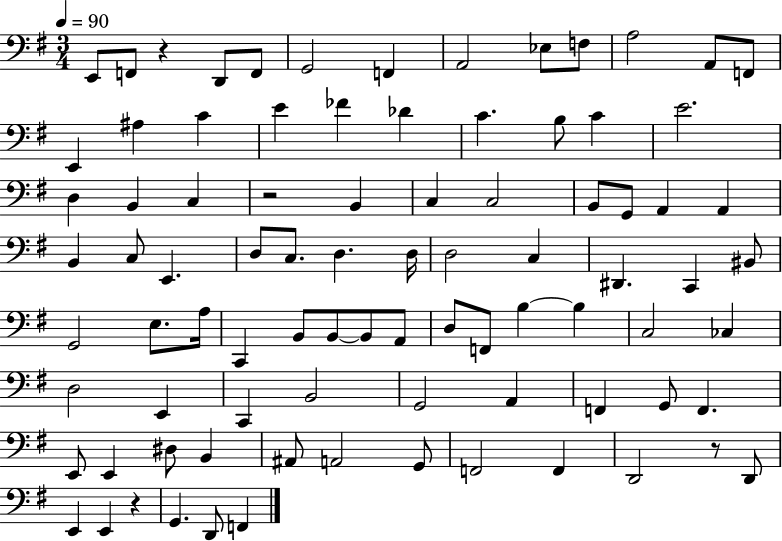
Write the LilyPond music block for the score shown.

{
  \clef bass
  \numericTimeSignature
  \time 3/4
  \key g \major
  \tempo 4 = 90
  e,8 f,8 r4 d,8 f,8 | g,2 f,4 | a,2 ees8 f8 | a2 a,8 f,8 | \break e,4 ais4 c'4 | e'4 fes'4 des'4 | c'4. b8 c'4 | e'2. | \break d4 b,4 c4 | r2 b,4 | c4 c2 | b,8 g,8 a,4 a,4 | \break b,4 c8 e,4. | d8 c8. d4. d16 | d2 c4 | dis,4. c,4 bis,8 | \break g,2 e8. a16 | c,4 b,8 b,8~ b,8 a,8 | d8 f,8 b4~ b4 | c2 ces4 | \break d2 e,4 | c,4 b,2 | g,2 a,4 | f,4 g,8 f,4. | \break e,8 e,4 dis8 b,4 | ais,8 a,2 g,8 | f,2 f,4 | d,2 r8 d,8 | \break e,4 e,4 r4 | g,4. d,8 f,4 | \bar "|."
}